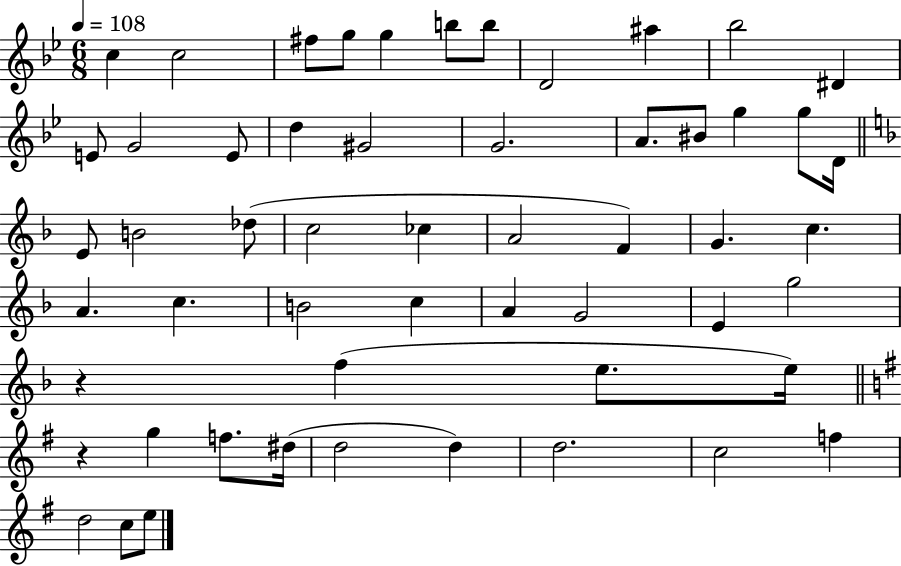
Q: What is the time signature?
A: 6/8